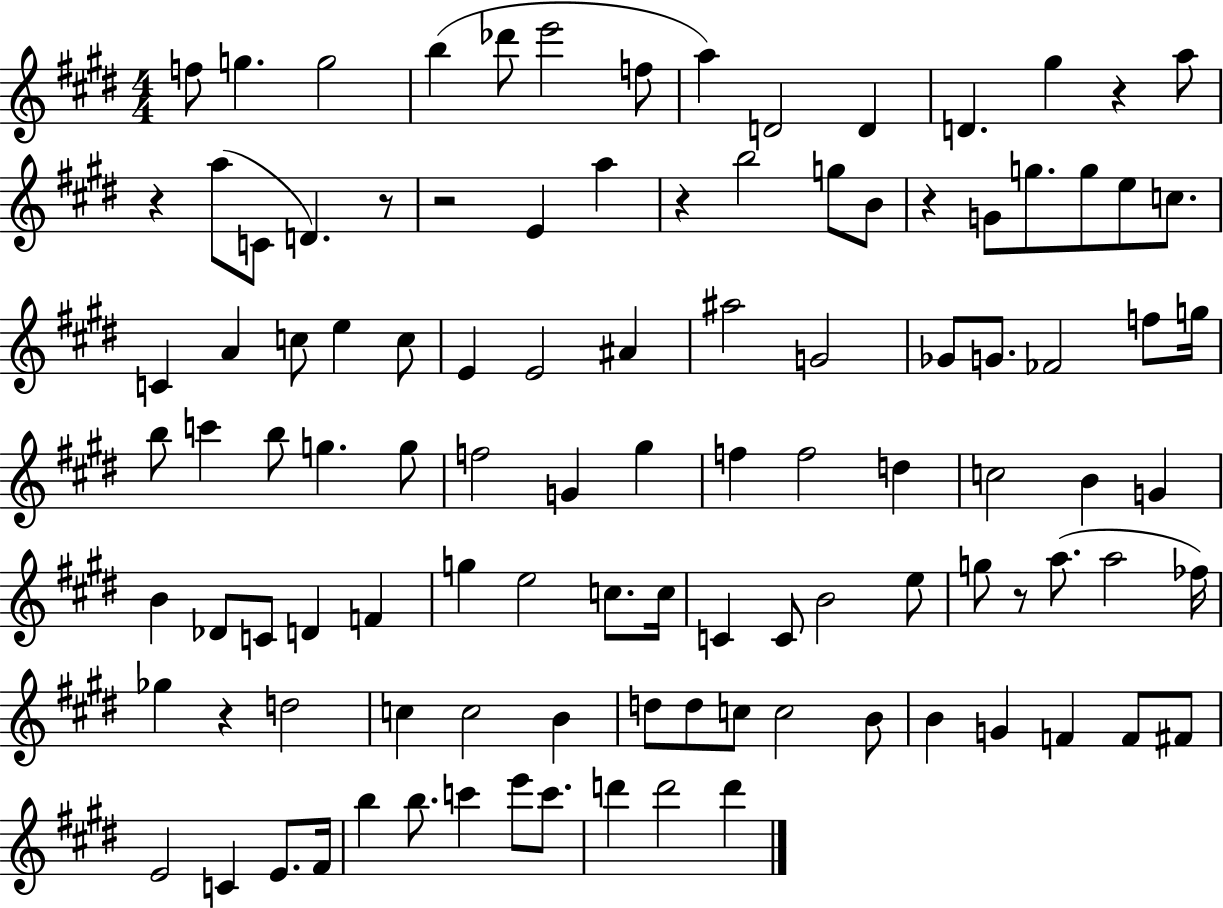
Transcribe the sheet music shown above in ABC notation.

X:1
T:
M:4/4
L:1/8
K:E
=f =g3 =g4 | (b2 _d' e'4 =f | a2) =D4 =D2 | =D3 g2 z2 a |
z2 (a =C =D3) z | z4 E2 a2 | z2 b4 =g B | z2 =G =g3/2 =g e =c3/2 |
=C2 A2 =c e2 =c | E2 E4 ^A2 | ^a4 =G4 | _G =G3/2 _F4 =f =g/2 |
b =c'2 b =g3 =g | =f4 =G2 ^g2 | =f2 =f4 =d2 | =c4 B2 =G2 |
B2 _D =C =D2 =F2 | =g2 e4 =c3/2 =c/2 | =C2 =C B4 e | =g z (a3/2 a4 _f/2) |
_g2 z2 =d4 | =c2 =c4 B2 | =d =d =c =c4 B | B2 =G2 =F2 =F ^F |
E4 =C2 E3/2 F/2 | b2 b3/2 =c'2 e' =c'3/2 | =d'2 =d'4 =d'2 |]